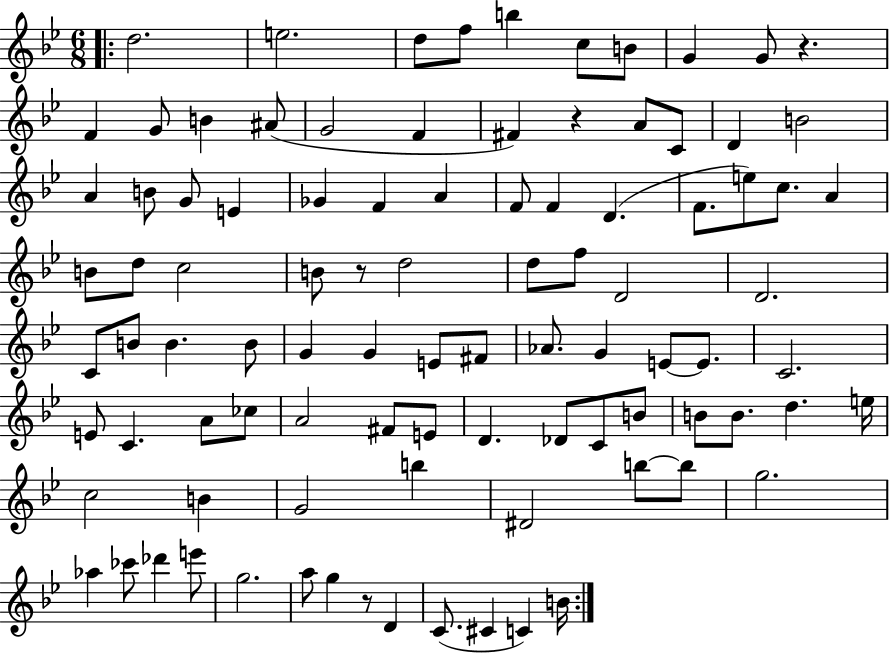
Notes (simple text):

D5/h. E5/h. D5/e F5/e B5/q C5/e B4/e G4/q G4/e R/q. F4/q G4/e B4/q A#4/e G4/h F4/q F#4/q R/q A4/e C4/e D4/q B4/h A4/q B4/e G4/e E4/q Gb4/q F4/q A4/q F4/e F4/q D4/q. F4/e. E5/e C5/e. A4/q B4/e D5/e C5/h B4/e R/e D5/h D5/e F5/e D4/h D4/h. C4/e B4/e B4/q. B4/e G4/q G4/q E4/e F#4/e Ab4/e. G4/q E4/e E4/e. C4/h. E4/e C4/q. A4/e Cb5/e A4/h F#4/e E4/e D4/q. Db4/e C4/e B4/e B4/e B4/e. D5/q. E5/s C5/h B4/q G4/h B5/q D#4/h B5/e B5/e G5/h. Ab5/q Cb6/e Db6/q E6/e G5/h. A5/e G5/q R/e D4/q C4/e. C#4/q C4/q B4/s